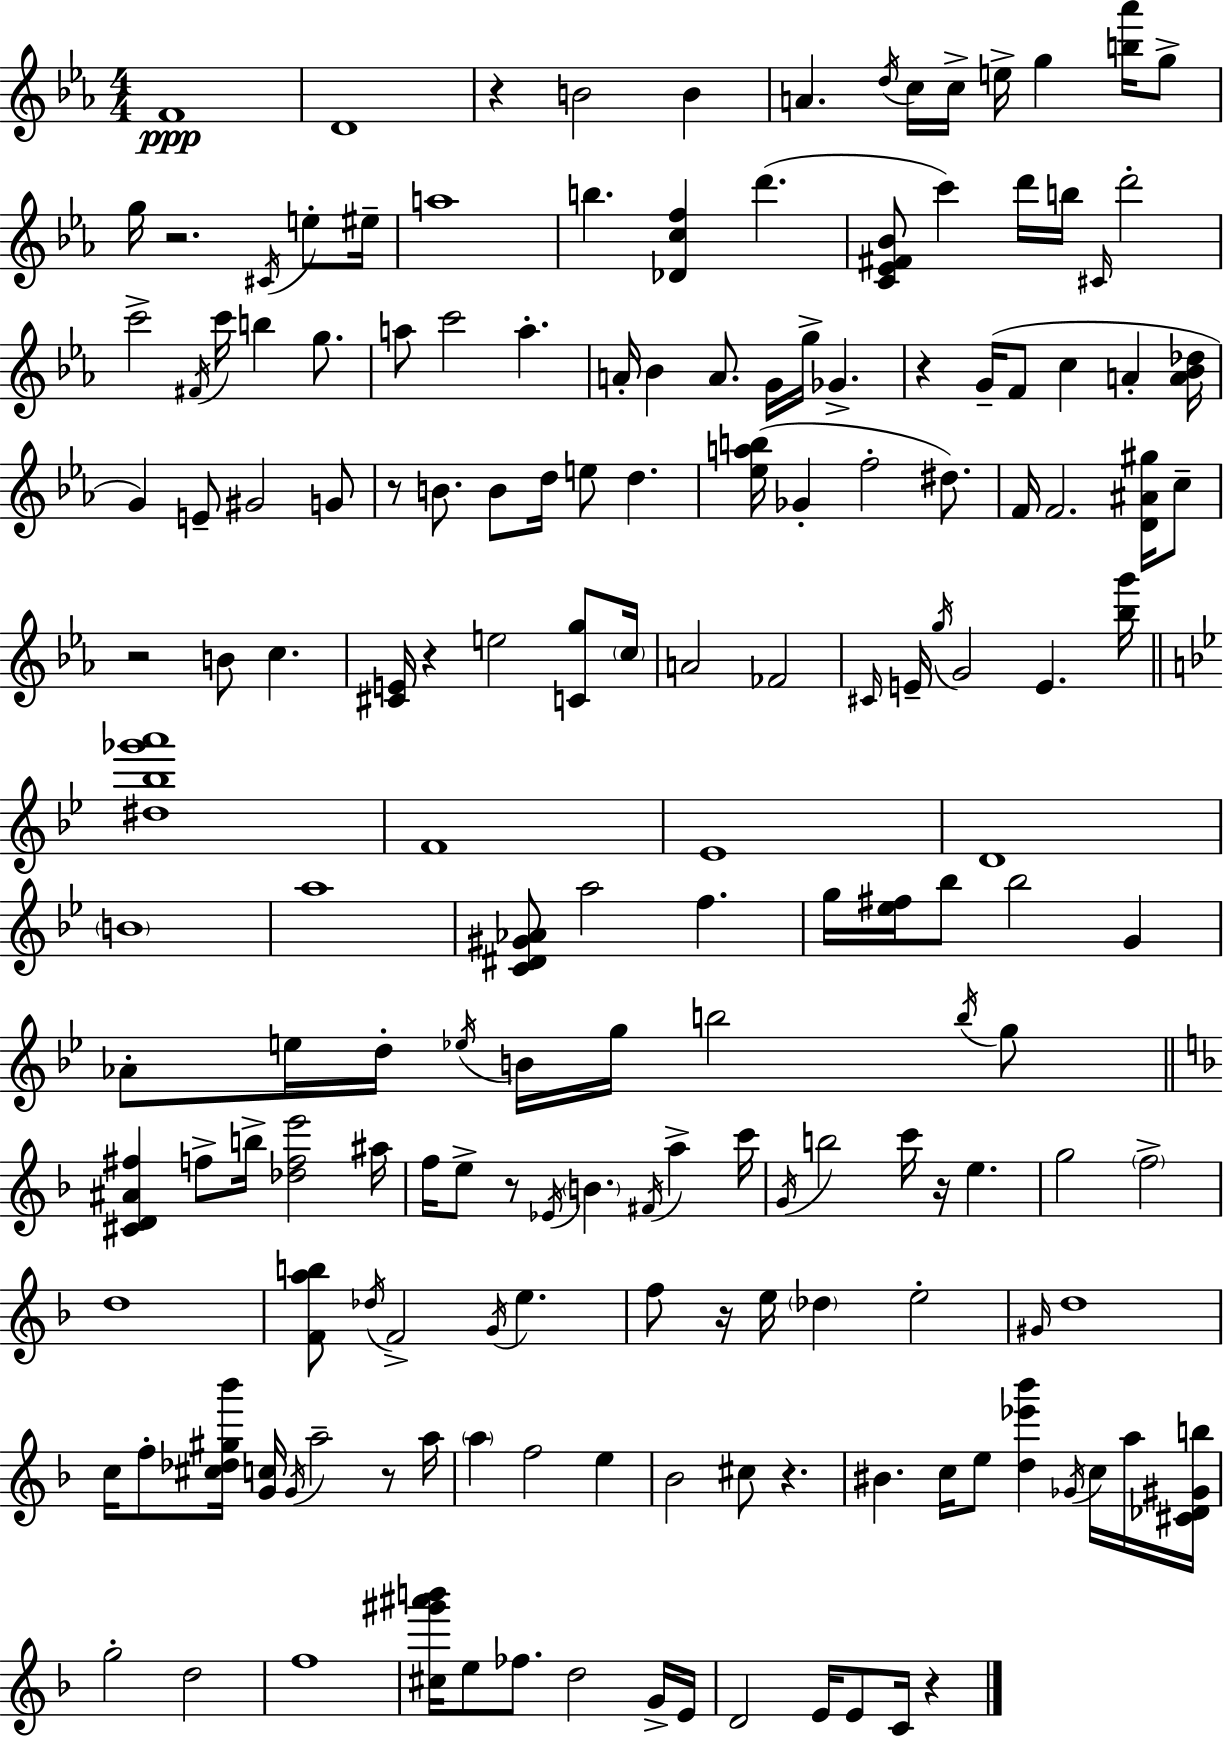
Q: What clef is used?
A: treble